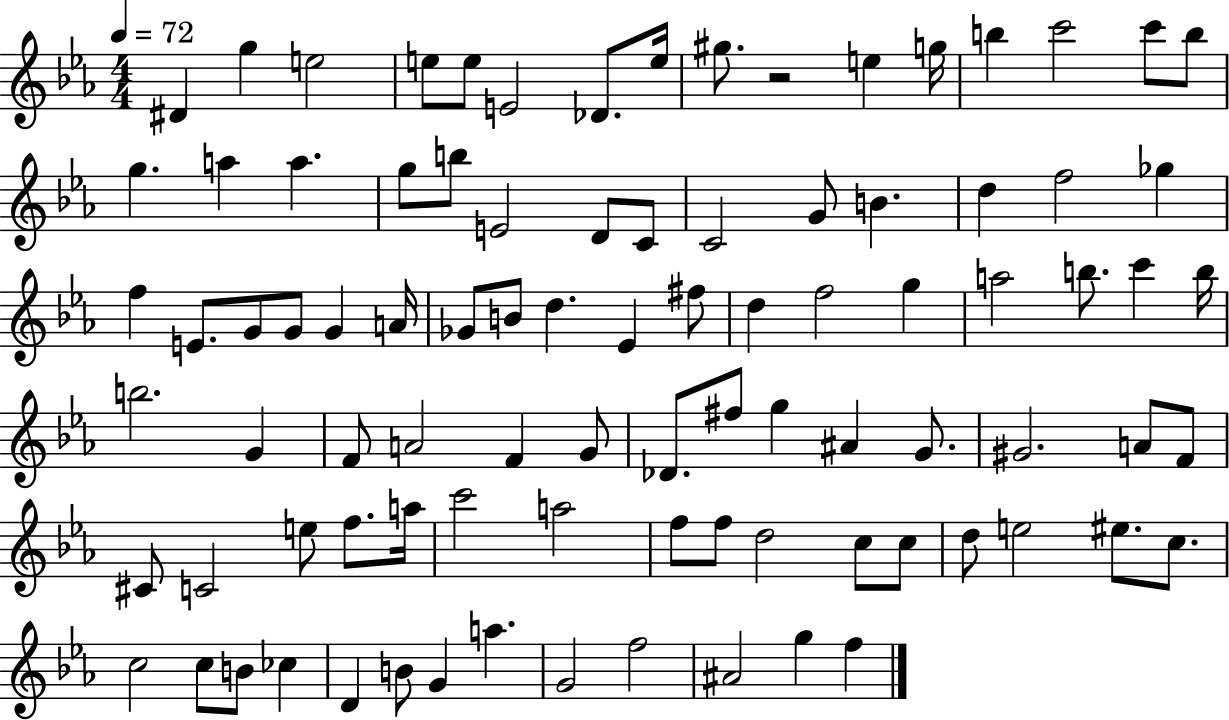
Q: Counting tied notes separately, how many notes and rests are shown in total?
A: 91